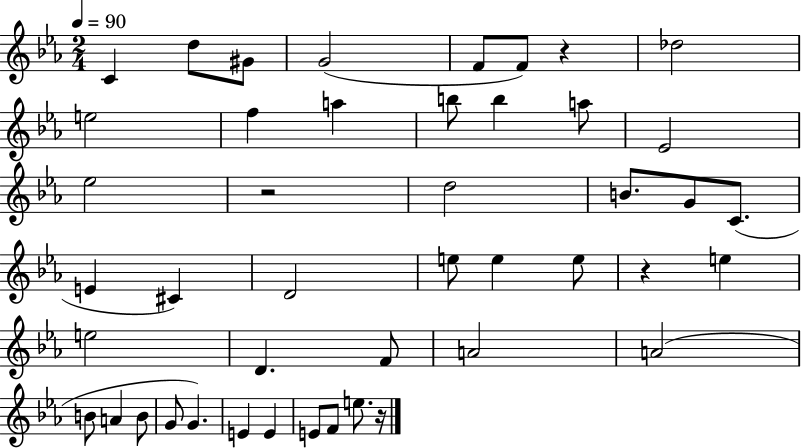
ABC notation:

X:1
T:
M:2/4
L:1/8
Q:1/4=90
K:Eb
C2 d ^G | (G4 | F F) z2 | _d4 |
=e4 | f2 =a2 | =b =b2 =a | E4 |
e4 | z4 | d4 | =B3/2 G (C3/2 |
=E2 ^C2) | D4 | =e =e2 =e | z2 =e2 |
=e4 | D3 F | =A4 | (=A4 |
=B =A2 =B | G G3) | =E2 =E2 | =E F =e3/2 z/2 |]